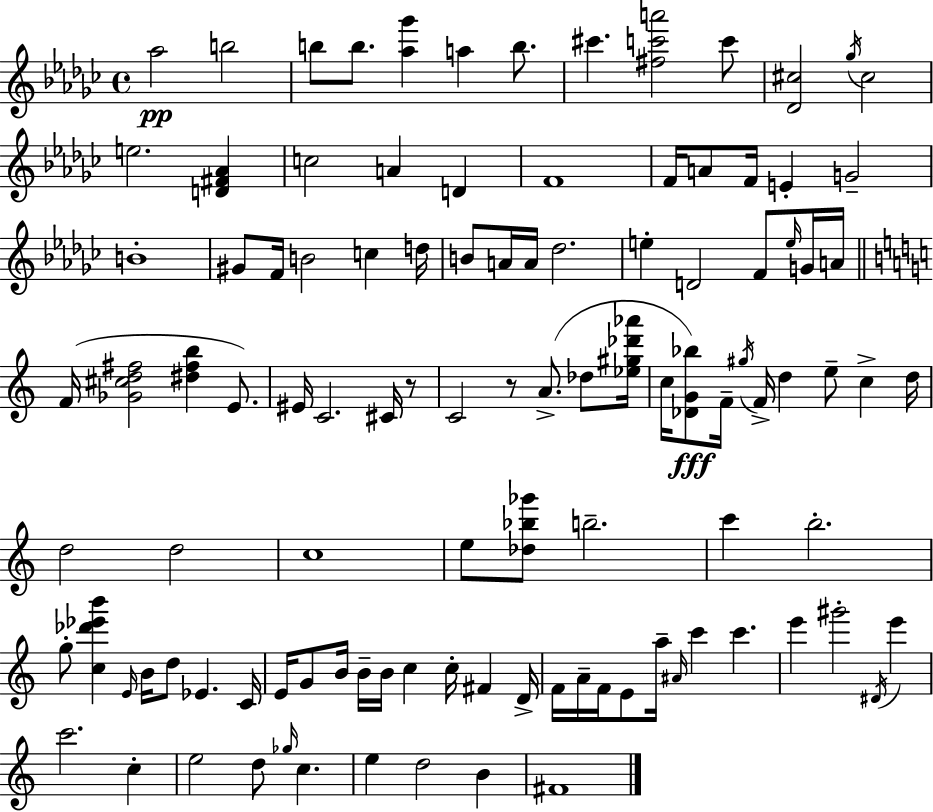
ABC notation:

X:1
T:
M:C
L:1/8
K:Ebm
!pp!a4 =b4 | =b =b3/2 [ag']2 =a2 =b3/2 | ^c'3 [^f=c'=a']4 =c' | [D^c]4 {/g/2} ^c4 |
=e6 [=D^FA]2 | =c4 =A2 =D2 | F8 | F/2 =A F/2 .=E2 !tenuto!=G4 |
.=B8 | ^G F/2 =B4 =c2 =d/2 | =B =A/2 =A/2 d6 | .=e2 =D4 F {=e/2} =G/2 =A/2 ||
K:C
(F/2 [_G^cd^f]4 [^d^fb]2 E3/2) | ^E/2 C6 ^C/2 z | C4 z (!accent!A3/2 _d [_e^g_d'_a']/2 | c/2 !fff![_DG_b]) !tenuto!F/2 {/^g/2} !accent!F/2 =d2 !tenuto!e !accent!c2 =d/2 |
d4 d4 | c8 | e [_d_b_g'] !tenuto!=b6 | c'2 .b6 |
.g [c_d'_e'b']2 {=E/2} B/2 =d _E3 C/2 | E/2 G B/2 !tenuto!B/2 B/2 c2 .c/2 ^F2 !accent!D/2 | F/2 !tenuto!A/2 F/2 E !tenuto!a/2 {^A/2} c'2 c'3 | e'2 .^g'4 {/^D/2} e'2 |
c'6 .c2 | e4 d {_g/2} c3 | e2 d4 B2 | ^F8 |]